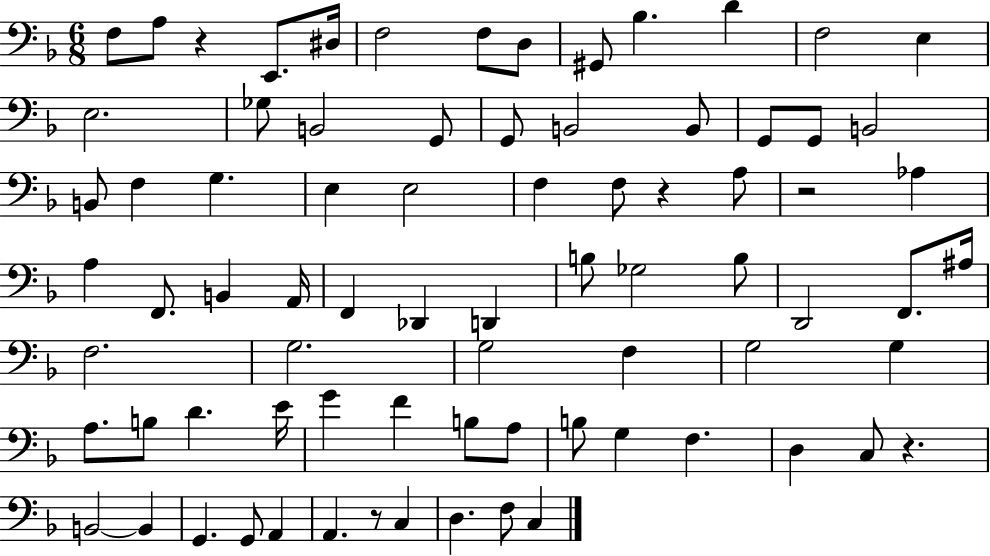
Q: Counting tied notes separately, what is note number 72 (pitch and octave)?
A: F3